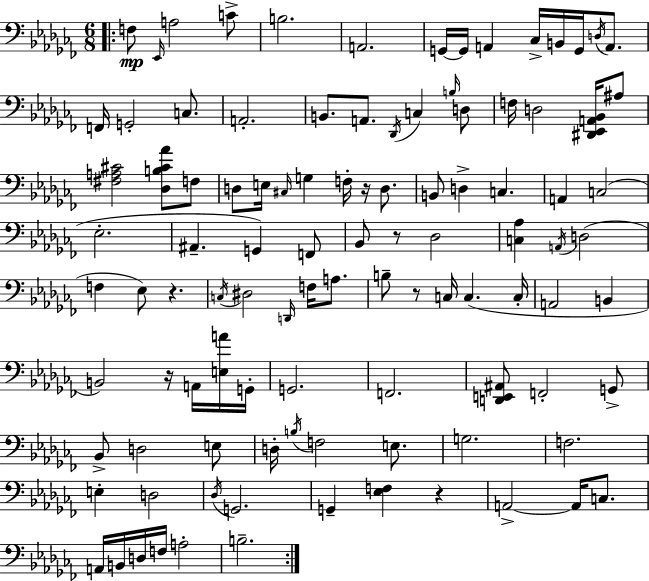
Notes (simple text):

F3/e {Eb2/s} A3/h C4/e B3/h. A2/h. G2/s G2/s A2/q Cb3/s B2/s G2/s {D3/s} A2/e. F2/s G2/h C3/e. A2/h. B2/e. A2/e. {Db2/s} C3/q {B3/s} D3/e F3/s D3/h [D#2,Eb2,A2,Bb2]/s A#3/e [F#3,A3,C#4]/h [Db3,B3,C#4,Ab4]/e F3/e D3/e E3/s {C#3/s} G3/q F3/s R/s D3/e. B2/e D3/q C3/q. A2/q C3/h Eb3/h. A#2/q. G2/q F2/e Bb2/e R/e Db3/h [C3,Ab3]/q {A2/s} D3/h F3/q Eb3/e R/q. {C3/s} D#3/h {D2/s} F3/s A3/e. B3/e R/e C3/s C3/q. C3/s A2/h B2/q B2/h R/s A2/s [E3,A4]/s G2/s G2/h. F2/h. [D2,E2,A#2]/e F2/h G2/e Bb2/e D3/h E3/e D3/s {B3/s} F3/h E3/e. G3/h. F3/h. E3/q D3/h {Db3/s} G2/h. G2/q [Eb3,F3]/q R/q A2/h A2/s C3/e. A2/s B2/s D3/s F3/s A3/h B3/h.